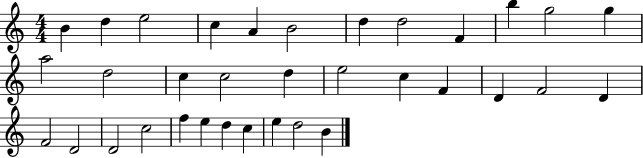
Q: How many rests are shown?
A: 0